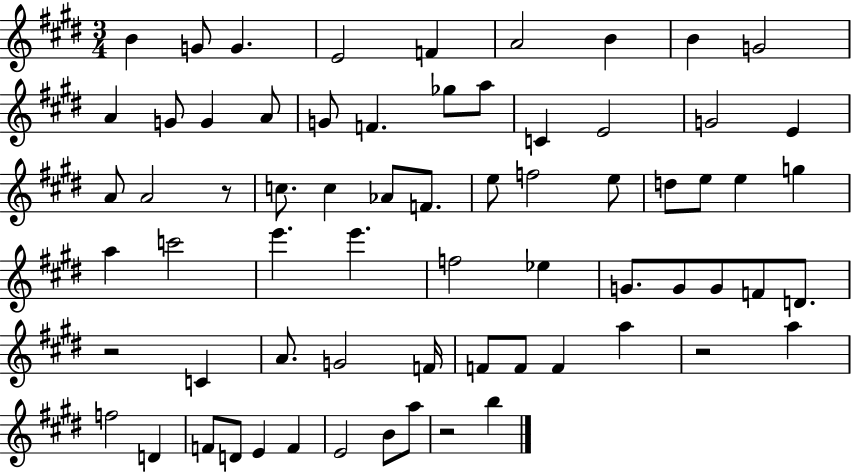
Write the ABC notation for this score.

X:1
T:
M:3/4
L:1/8
K:E
B2 =G =G3 | E4 =F2 | A4 B2 | B2 =G4 |
A2 =G =G2 A | =G =F3 _g a | =C2 E4 | =G4 E2 |
A A4 z | =c3/2 =c2 _A =F3/2 | e =f4 e | =d e e2 =g2 |
a2 =c'4 | e'3 e'3 | =f4 _e2 | =G3/2 =G =G =F =D3/2 |
z4 =C2 | A3/2 =G4 =F/2 | =F =F =F2 a2 | z4 a2 |
=f4 =D2 | =F =D E2 =F2 | E4 B a | z4 b2 |]